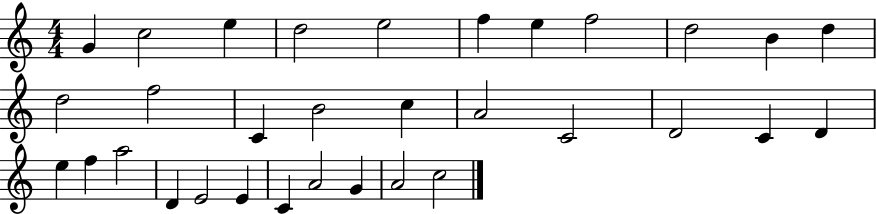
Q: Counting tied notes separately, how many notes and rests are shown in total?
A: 32